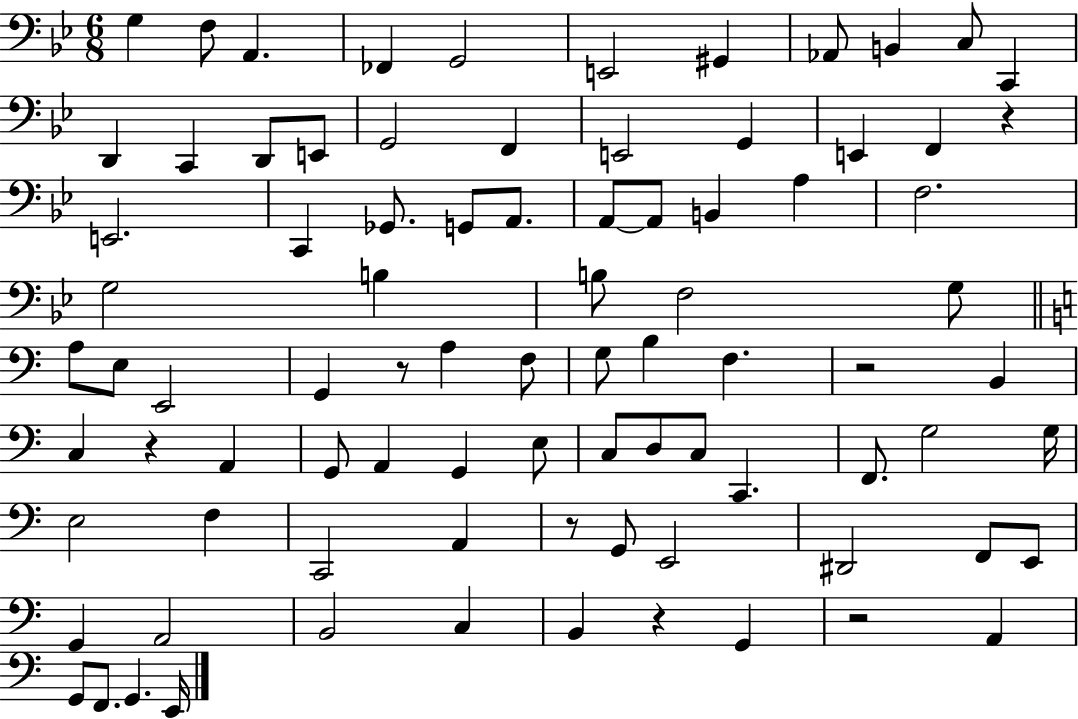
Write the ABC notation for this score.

X:1
T:
M:6/8
L:1/8
K:Bb clef=bass
G,2 F, A,,3 | _F,,2 G,,4 | =E,,4 ^G,,2 | _A,, =B,,2 C, C,,2 |
D,,2 C,,2 D,, =E,, | G,,4 F,,2 | =E,,4 G,,2 | =E,,2 F,,2 z2 |
=E,,6 | C,,2 _G,,3/2 =G,, A,,3/2 | A,,- A,, =B,,2 A,2 | F,6 |
G,4 =B,2 | =B, F,4 G, ||
K:Am clef=bass
A, E, E,,4 | G,,2 z A,2 F, | G, B,2 F,3 | z4 B,,2 |
C,2 z2 A,,2 | G,, A,,2 G,,2 E, | C, D, C, C,,3 | F,,3/2 G,4 G,/2 |
E,4 F,2 | C,,4 A,,2 | z G,, E,,4 | ^D,,4 F,, E,, |
G,,2 A,,4 | B,,4 C,2 | B,,2 z2 G,,2 | z4 A,,2 |
G,, F,,3/2 G,,3 E,,/2 |]